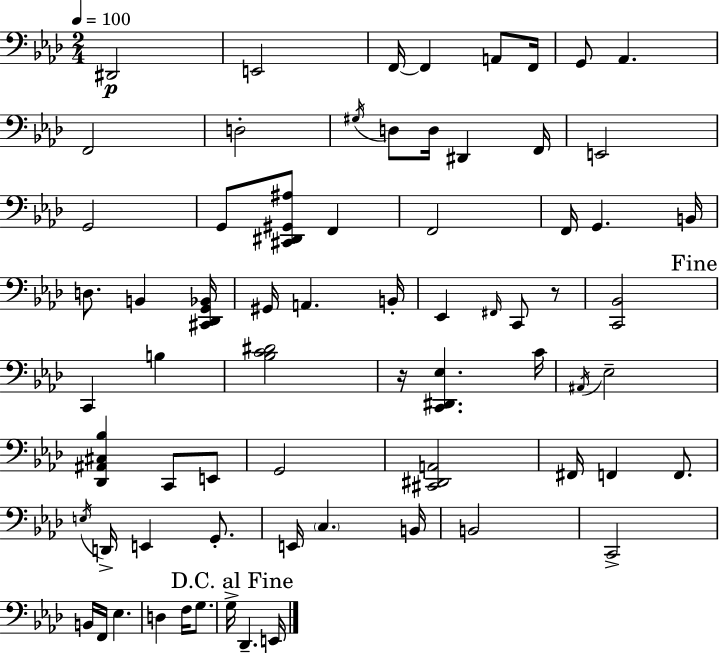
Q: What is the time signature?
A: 2/4